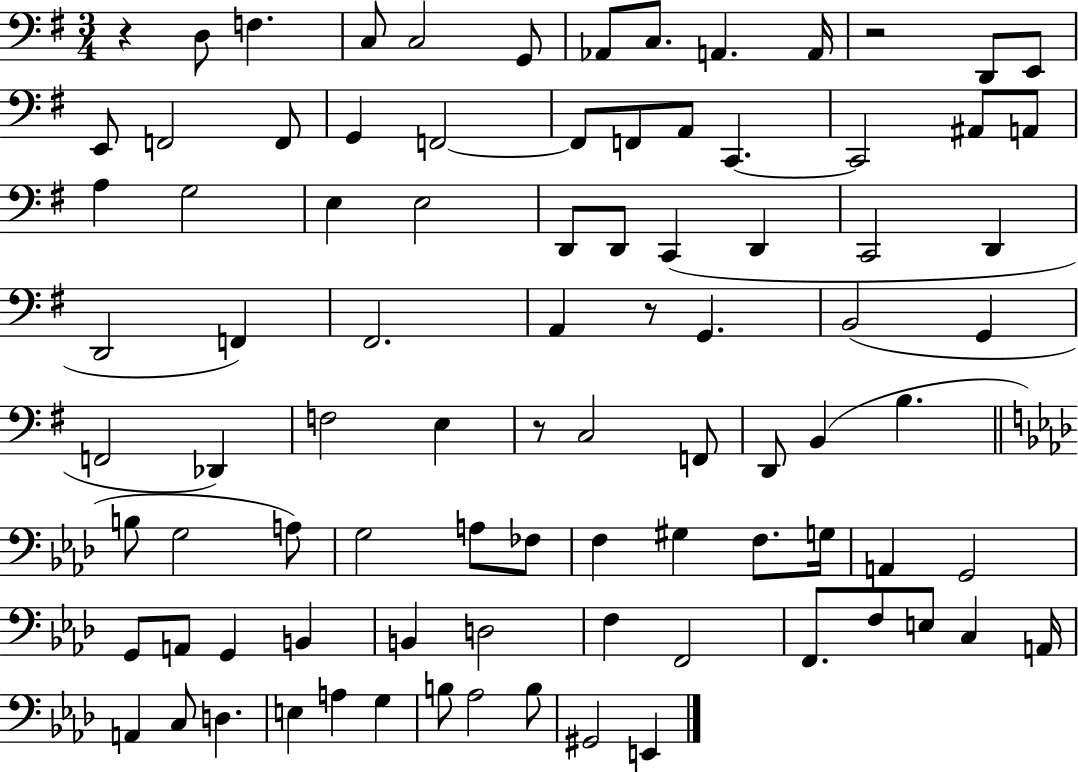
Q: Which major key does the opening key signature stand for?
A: G major